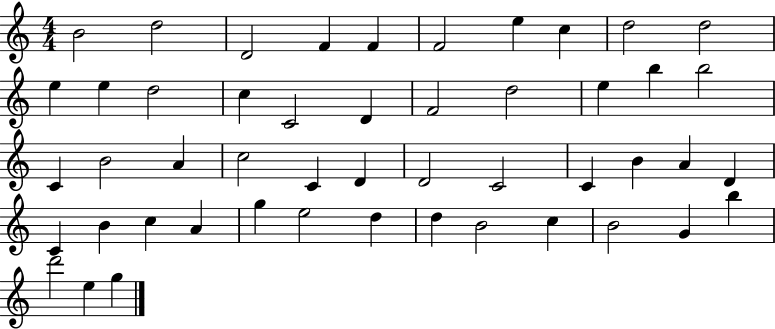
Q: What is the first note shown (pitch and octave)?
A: B4